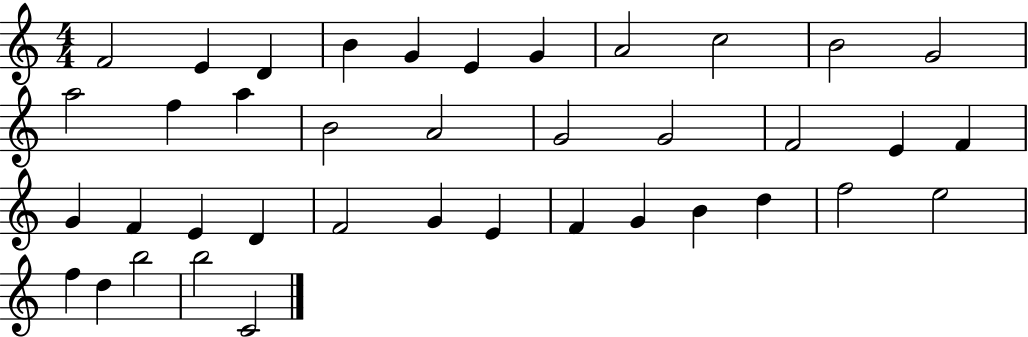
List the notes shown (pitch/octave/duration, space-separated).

F4/h E4/q D4/q B4/q G4/q E4/q G4/q A4/h C5/h B4/h G4/h A5/h F5/q A5/q B4/h A4/h G4/h G4/h F4/h E4/q F4/q G4/q F4/q E4/q D4/q F4/h G4/q E4/q F4/q G4/q B4/q D5/q F5/h E5/h F5/q D5/q B5/h B5/h C4/h